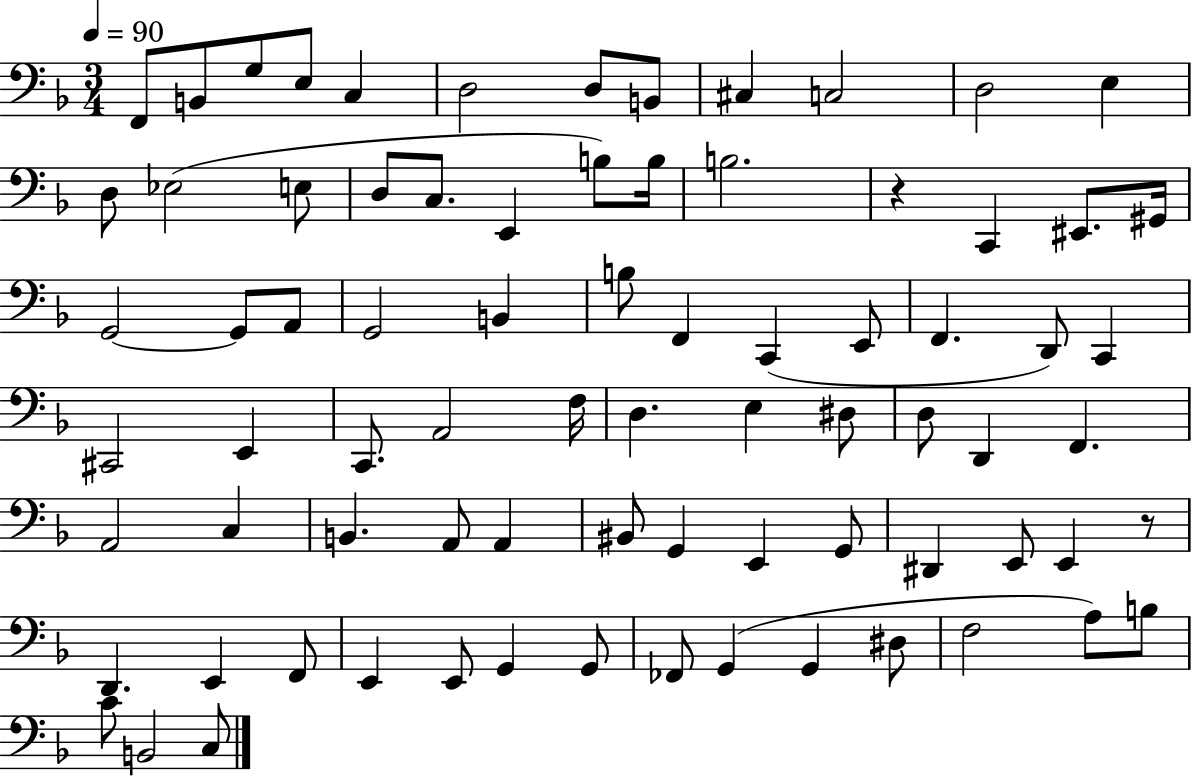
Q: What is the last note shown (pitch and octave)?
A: C3